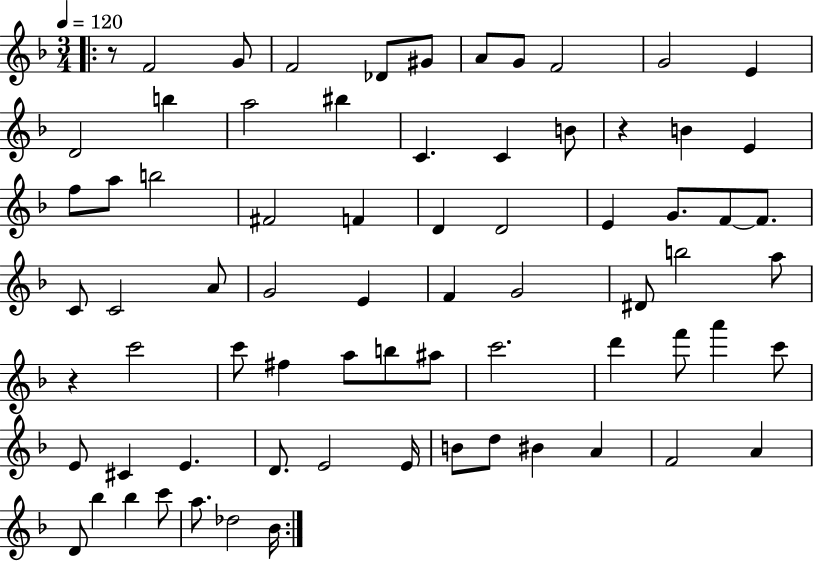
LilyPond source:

{
  \clef treble
  \numericTimeSignature
  \time 3/4
  \key f \major
  \tempo 4 = 120
  \repeat volta 2 { \bar ".|:" r8 f'2 g'8 | f'2 des'8 gis'8 | a'8 g'8 f'2 | g'2 e'4 | \break d'2 b''4 | a''2 bis''4 | c'4. c'4 b'8 | r4 b'4 e'4 | \break f''8 a''8 b''2 | fis'2 f'4 | d'4 d'2 | e'4 g'8. f'8~ f'8. | \break c'8 c'2 a'8 | g'2 e'4 | f'4 g'2 | dis'8 b''2 a''8 | \break r4 c'''2 | c'''8 fis''4 a''8 b''8 ais''8 | c'''2. | d'''4 f'''8 a'''4 c'''8 | \break e'8 cis'4 e'4. | d'8. e'2 e'16 | b'8 d''8 bis'4 a'4 | f'2 a'4 | \break d'8 bes''4 bes''4 c'''8 | a''8. des''2 bes'16 | }
}